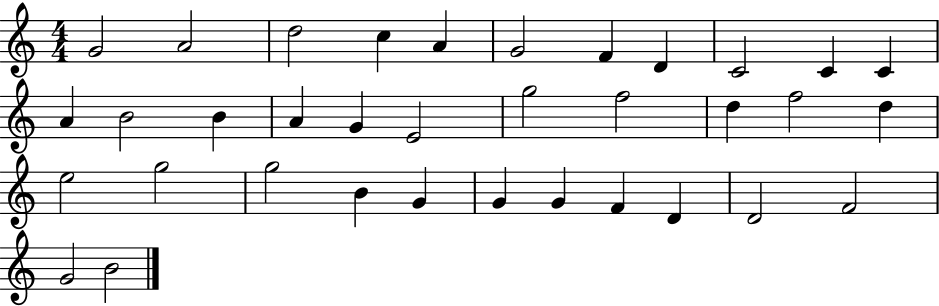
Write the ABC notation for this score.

X:1
T:
M:4/4
L:1/8
K:C
G4 A4 | d4 c2 A2 | G4 F2 D2 | C4 C2 C2 |
A2 B4 B2 | A2 G2 E4 | g4 f4 | d2 f4 d2 |
e4 g4 | g4 B2 G2 | G2 G2 F2 D2 | D4 F4 |
G4 B4 |]